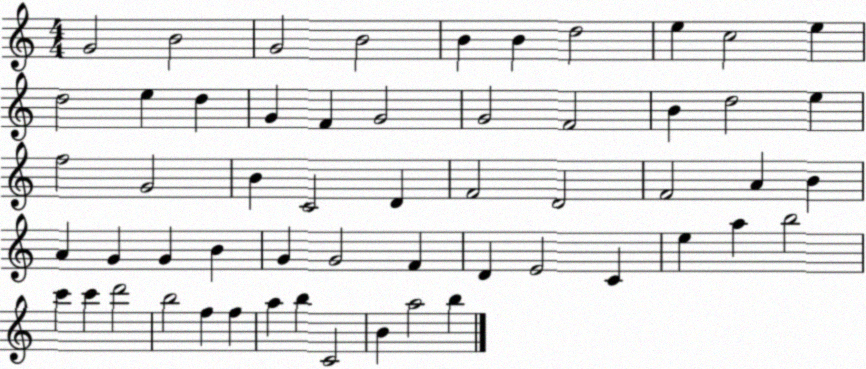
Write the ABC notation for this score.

X:1
T:
M:4/4
L:1/8
K:C
G4 B4 | G4 B4 | B2 B2 d4 | e2 c4 e2 |
d4 e2 d2 | G2 F2 G4 | G4 F4 | B2 d4 e2 |
f4 G4 | B2 C4 D2 | F4 D4 | F4 A2 B2 |
A2 G2 G2 B2 | G2 G4 F2 | D2 E4 C2 | e2 a2 b4 |
c'2 c'2 d'4 | b4 f2 f2 | a2 b2 C4 | B2 a4 b2 |]